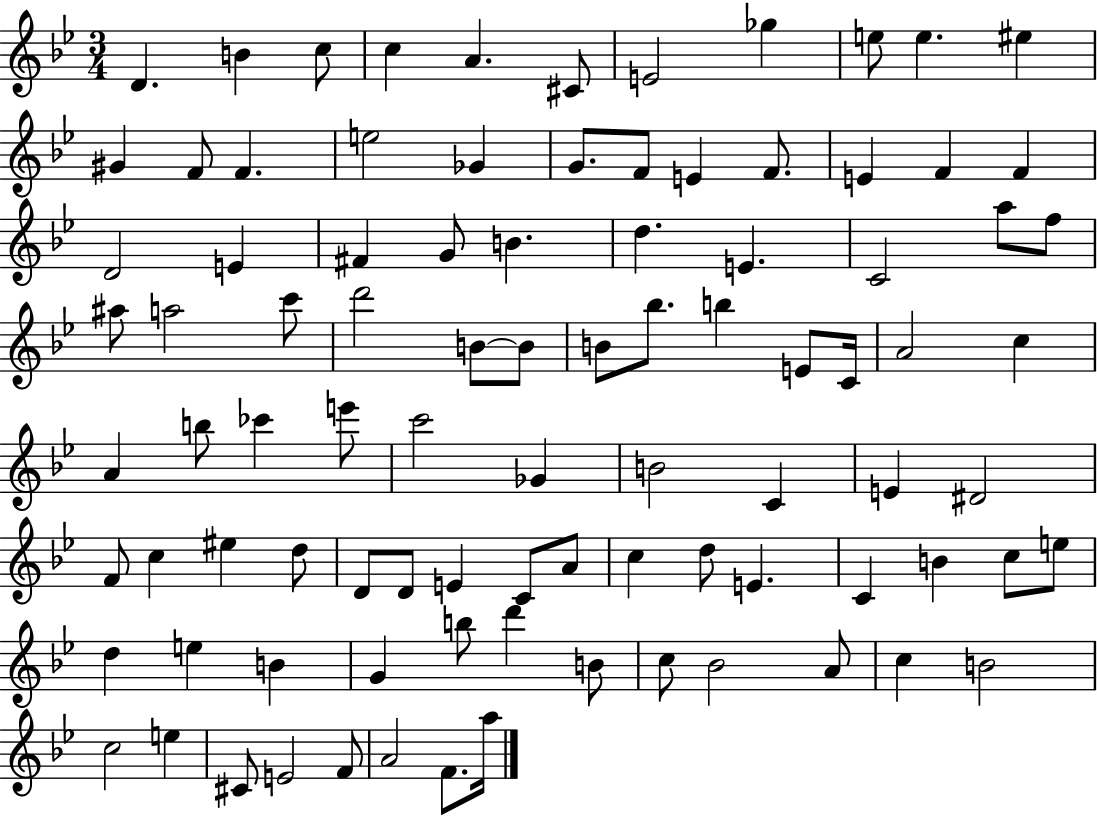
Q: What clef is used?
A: treble